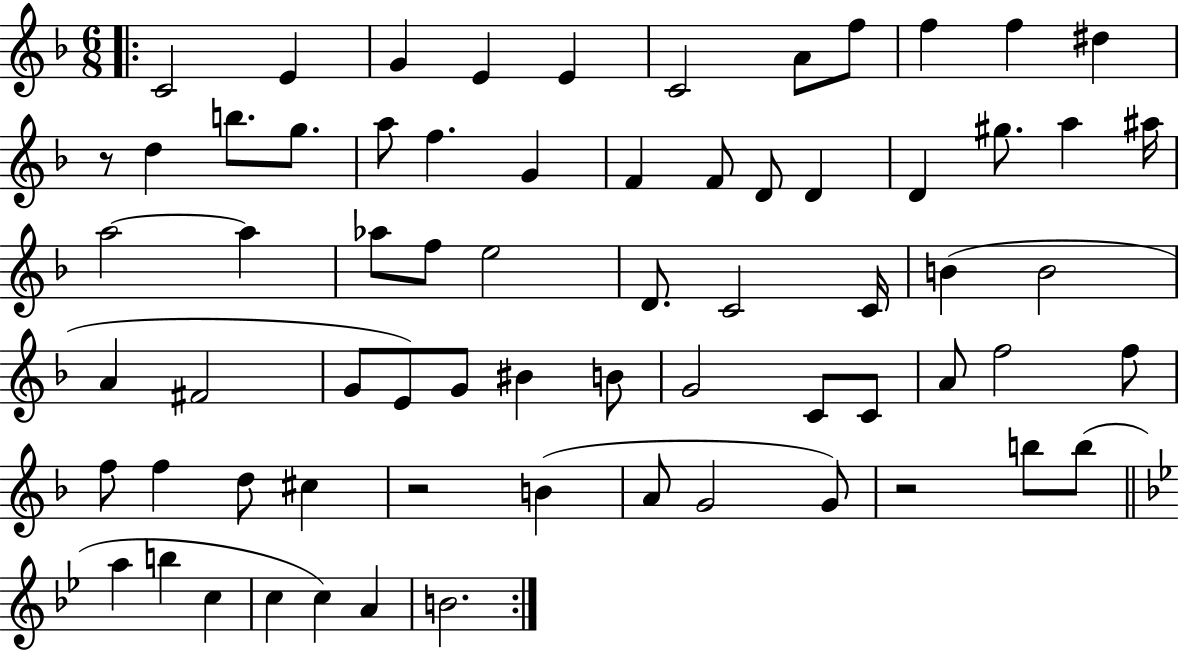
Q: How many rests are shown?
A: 3